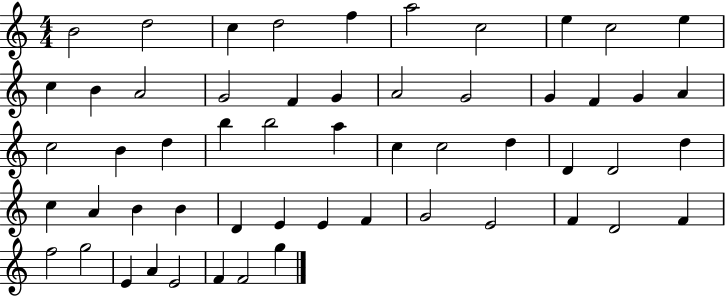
B4/h D5/h C5/q D5/h F5/q A5/h C5/h E5/q C5/h E5/q C5/q B4/q A4/h G4/h F4/q G4/q A4/h G4/h G4/q F4/q G4/q A4/q C5/h B4/q D5/q B5/q B5/h A5/q C5/q C5/h D5/q D4/q D4/h D5/q C5/q A4/q B4/q B4/q D4/q E4/q E4/q F4/q G4/h E4/h F4/q D4/h F4/q F5/h G5/h E4/q A4/q E4/h F4/q F4/h G5/q